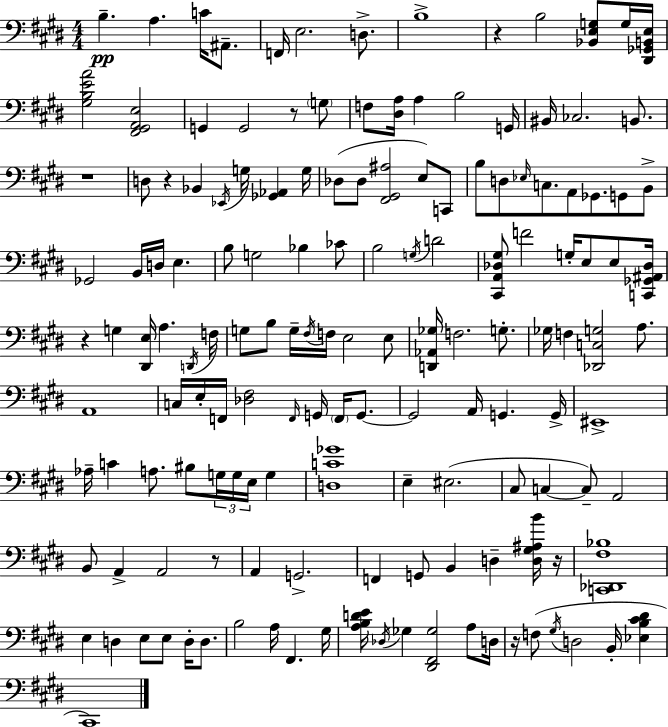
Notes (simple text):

B3/q. A3/q. C4/s A#2/e. F2/s E3/h. D3/e. B3/w R/q B3/h [Bb2,E3,G3]/e G3/s [D#2,Gb2,B2,E3]/s [G#3,B3,E4,A4]/h [F#2,G#2,A2,E3]/h G2/q G2/h R/e G3/e F3/e [D#3,A3]/s A3/q B3/h G2/s B#2/s Cb3/h. B2/e. R/w D3/e R/q Bb2/q {Eb2/s} G3/s [Gb2,Ab2]/q G3/s Db3/e Db3/e [F#2,G#2,A#3]/h E3/e C2/e B3/e D3/e {Eb3/s} C3/e. A2/e Gb2/e. G2/e B2/e Gb2/h B2/s D3/s E3/q. B3/e G3/h Bb3/q Cb4/e B3/h {G3/s} D4/h [C#2,A2,Db3,G#3]/e F4/h G3/s E3/e E3/e [C2,Gb2,A#2,Db3]/s R/q G3/q [D#2,E3]/s A3/q. {D2/s} F3/s G3/e B3/e G3/s {F#3/s} F3/s E3/h E3/e [D2,Ab2,Gb3]/s F3/h. G3/e. Gb3/s F3/q [Db2,C3,G3]/h A3/e. A2/w C3/s E3/s F2/s [Db3,F#3]/h {F2/s} G2/s F2/s G2/e. G2/h A2/s G2/q. G2/s E#2/w Ab3/s C4/q A3/e. B#3/e 3(G3/s G3/s E3/s) G3/q [D3,C4,Gb4]/w E3/q E#3/h. C#3/e C3/q C3/e A2/h B2/e A2/q A2/h R/e A2/q G2/h. F2/q G2/e B2/q D3/q [D3,G#3,A#3,B4]/s R/s [C2,Db2,F#3,Bb3]/w E3/q D3/q E3/e E3/e D3/s D3/e. B3/h A3/s F#2/q. G#3/s [A3,B3,D4,E4]/s {Db3/s} Gb3/q [D#2,F#2,Gb3]/h A3/e D3/s R/s F3/e {G#3/s} D3/h B2/s [Eb3,B3,C#4,D#4]/q C#2/w